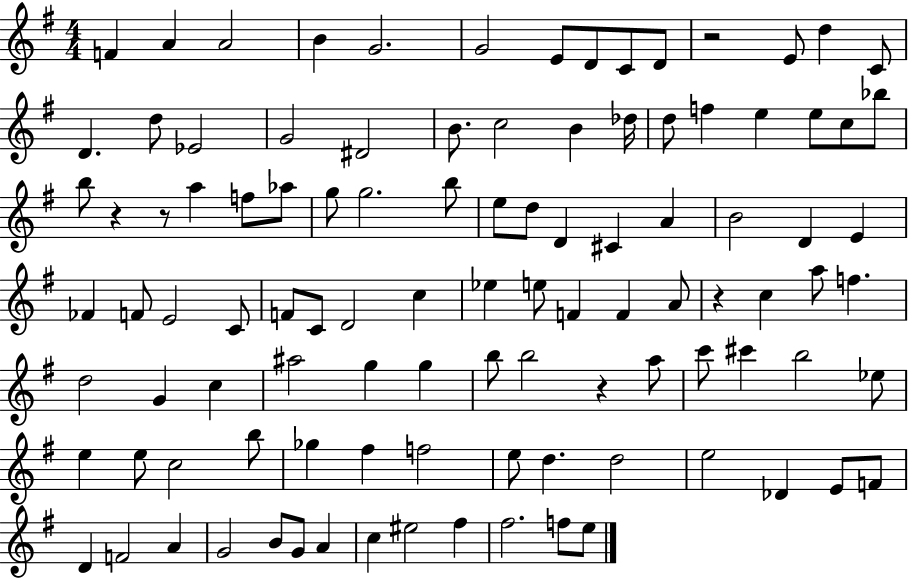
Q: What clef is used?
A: treble